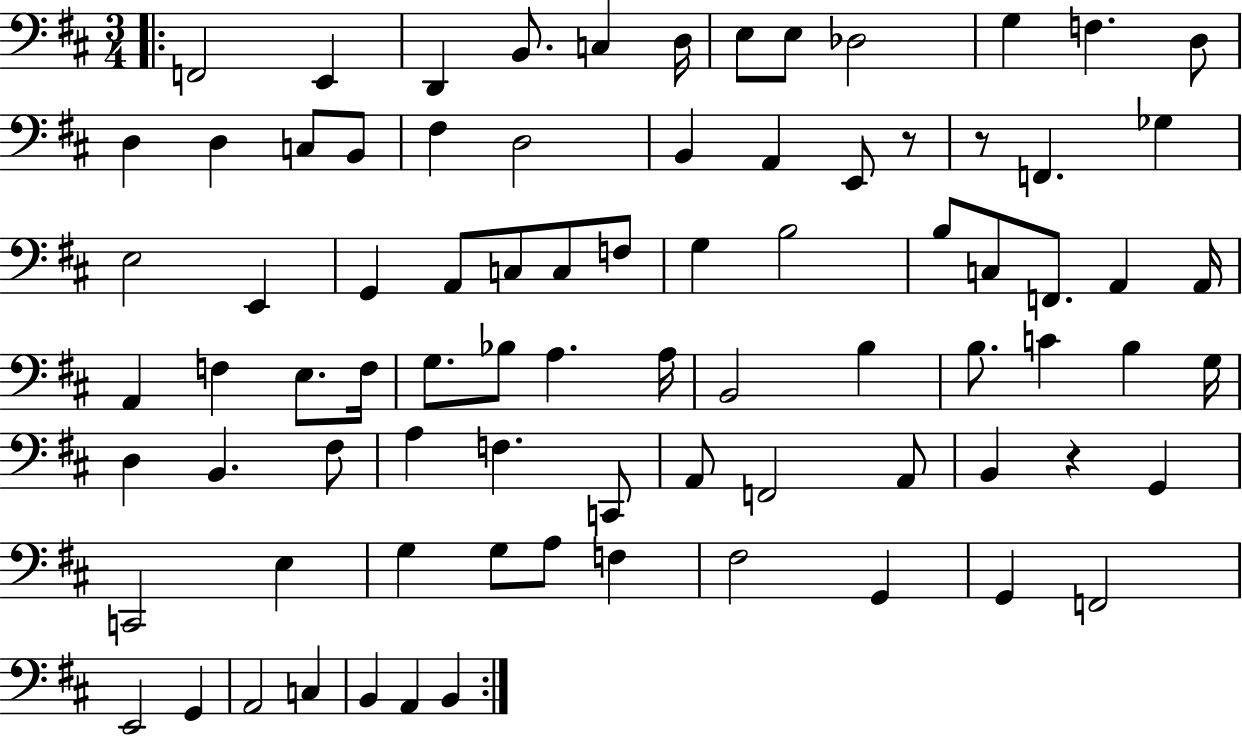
F2/h E2/q D2/q B2/e. C3/q D3/s E3/e E3/e Db3/h G3/q F3/q. D3/e D3/q D3/q C3/e B2/e F#3/q D3/h B2/q A2/q E2/e R/e R/e F2/q. Gb3/q E3/h E2/q G2/q A2/e C3/e C3/e F3/e G3/q B3/h B3/e C3/e F2/e. A2/q A2/s A2/q F3/q E3/e. F3/s G3/e. Bb3/e A3/q. A3/s B2/h B3/q B3/e. C4/q B3/q G3/s D3/q B2/q. F#3/e A3/q F3/q. C2/e A2/e F2/h A2/e B2/q R/q G2/q C2/h E3/q G3/q G3/e A3/e F3/q F#3/h G2/q G2/q F2/h E2/h G2/q A2/h C3/q B2/q A2/q B2/q